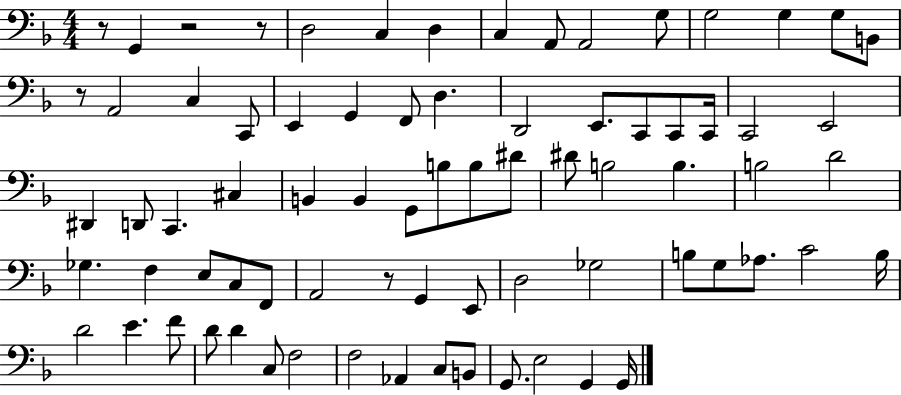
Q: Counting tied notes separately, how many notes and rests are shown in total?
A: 76